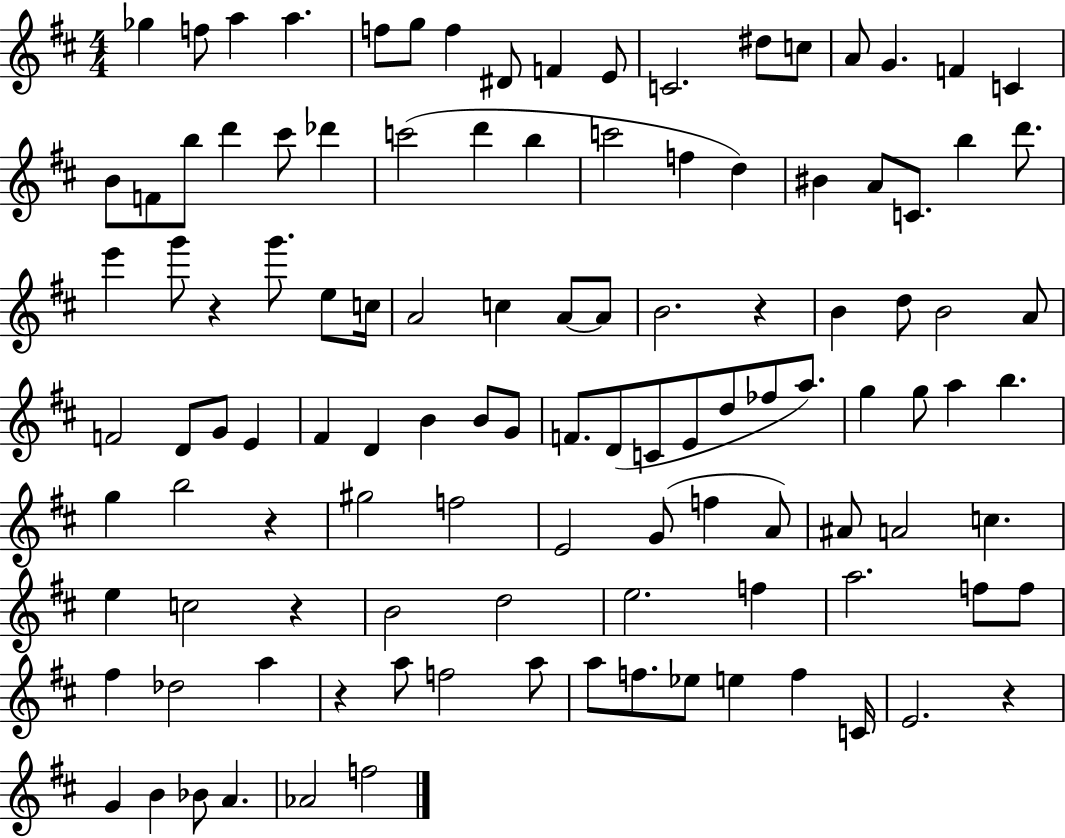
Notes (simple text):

Gb5/q F5/e A5/q A5/q. F5/e G5/e F5/q D#4/e F4/q E4/e C4/h. D#5/e C5/e A4/e G4/q. F4/q C4/q B4/e F4/e B5/e D6/q C#6/e Db6/q C6/h D6/q B5/q C6/h F5/q D5/q B#4/q A4/e C4/e. B5/q D6/e. E6/q G6/e R/q G6/e. E5/e C5/s A4/h C5/q A4/e A4/e B4/h. R/q B4/q D5/e B4/h A4/e F4/h D4/e G4/e E4/q F#4/q D4/q B4/q B4/e G4/e F4/e. D4/e C4/e E4/e D5/e Fb5/e A5/e. G5/q G5/e A5/q B5/q. G5/q B5/h R/q G#5/h F5/h E4/h G4/e F5/q A4/e A#4/e A4/h C5/q. E5/q C5/h R/q B4/h D5/h E5/h. F5/q A5/h. F5/e F5/e F#5/q Db5/h A5/q R/q A5/e F5/h A5/e A5/e F5/e. Eb5/e E5/q F5/q C4/s E4/h. R/q G4/q B4/q Bb4/e A4/q. Ab4/h F5/h